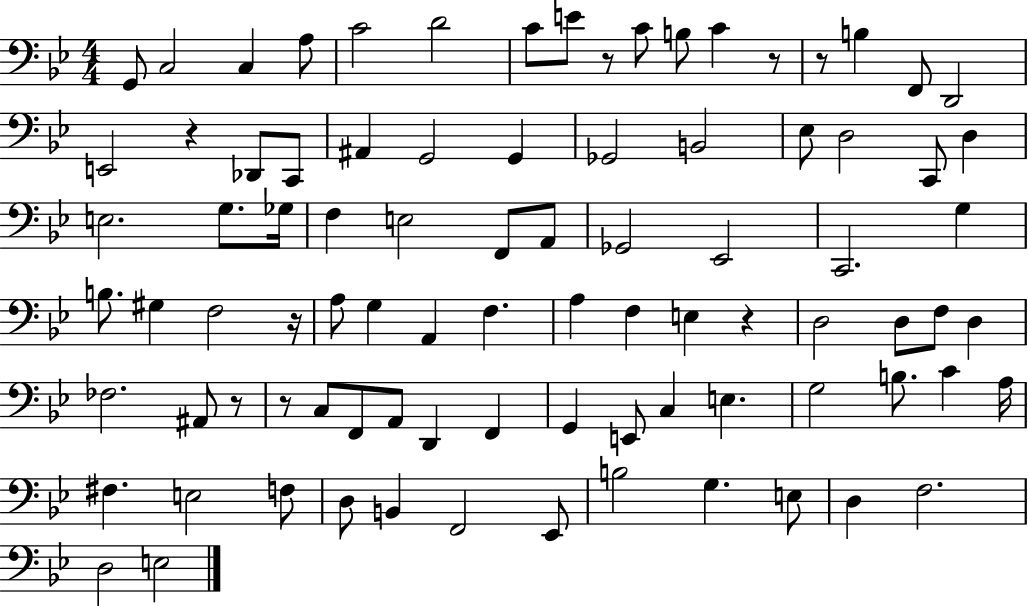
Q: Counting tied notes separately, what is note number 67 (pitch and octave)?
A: F#3